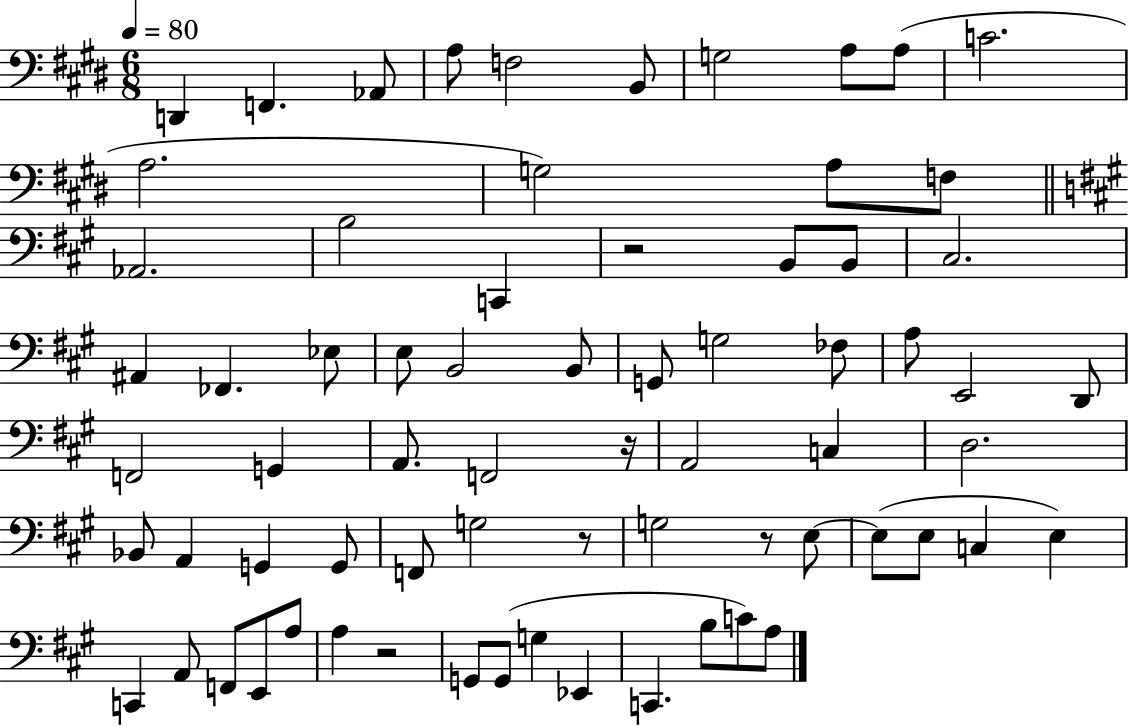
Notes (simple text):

D2/q F2/q. Ab2/e A3/e F3/h B2/e G3/h A3/e A3/e C4/h. A3/h. G3/h A3/e F3/e Ab2/h. B3/h C2/q R/h B2/e B2/e C#3/h. A#2/q Fb2/q. Eb3/e E3/e B2/h B2/e G2/e G3/h Fb3/e A3/e E2/h D2/e F2/h G2/q A2/e. F2/h R/s A2/h C3/q D3/h. Bb2/e A2/q G2/q G2/e F2/e G3/h R/e G3/h R/e E3/e E3/e E3/e C3/q E3/q C2/q A2/e F2/e E2/e A3/e A3/q R/h G2/e G2/e G3/q Eb2/q C2/q. B3/e C4/e A3/e